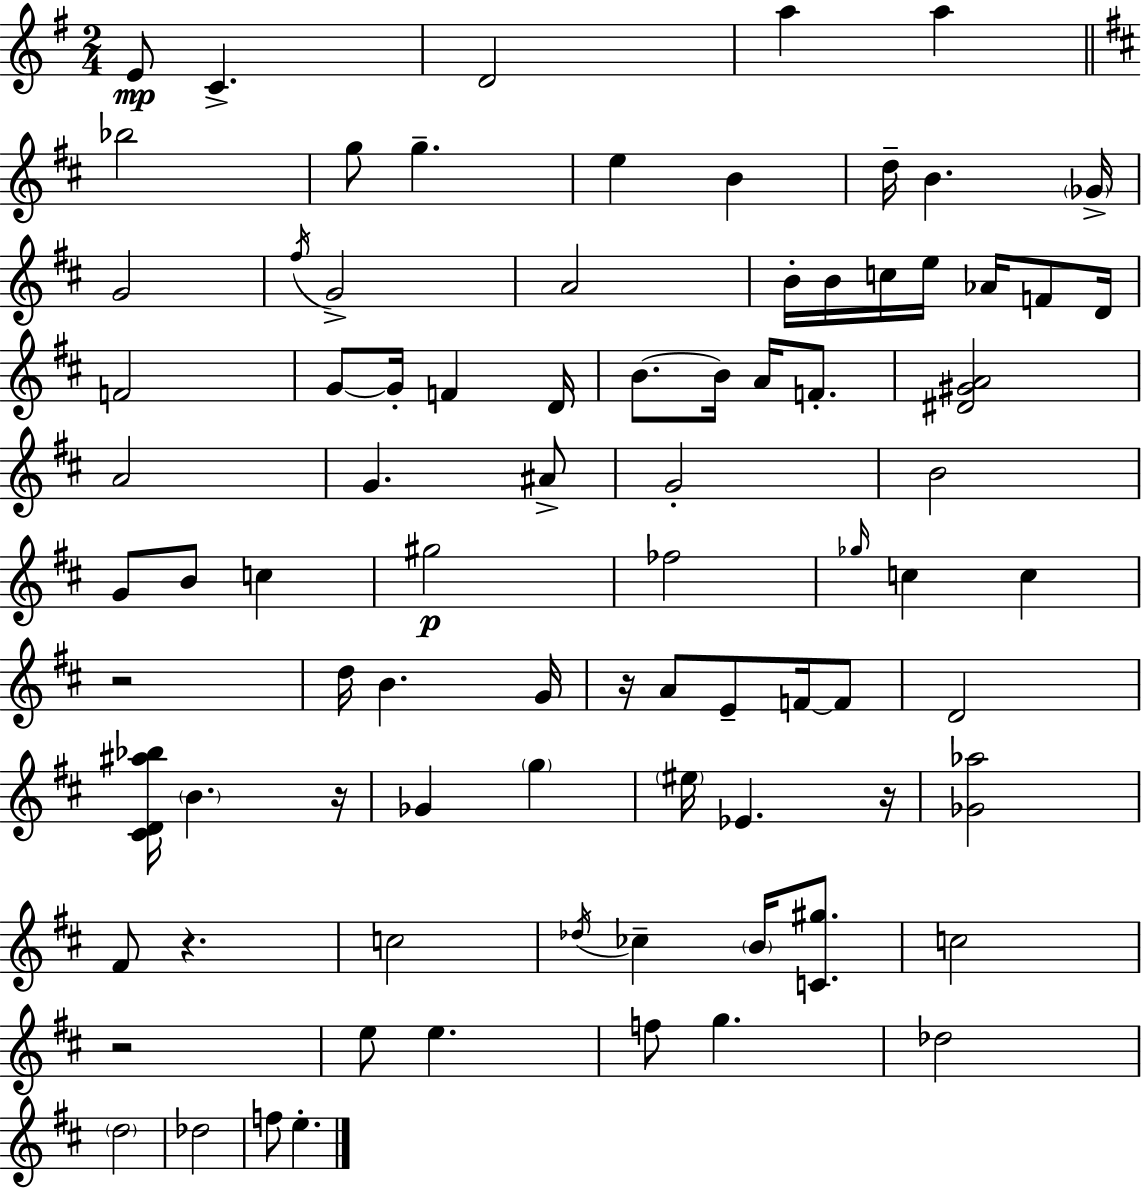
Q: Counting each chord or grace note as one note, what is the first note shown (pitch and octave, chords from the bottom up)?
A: E4